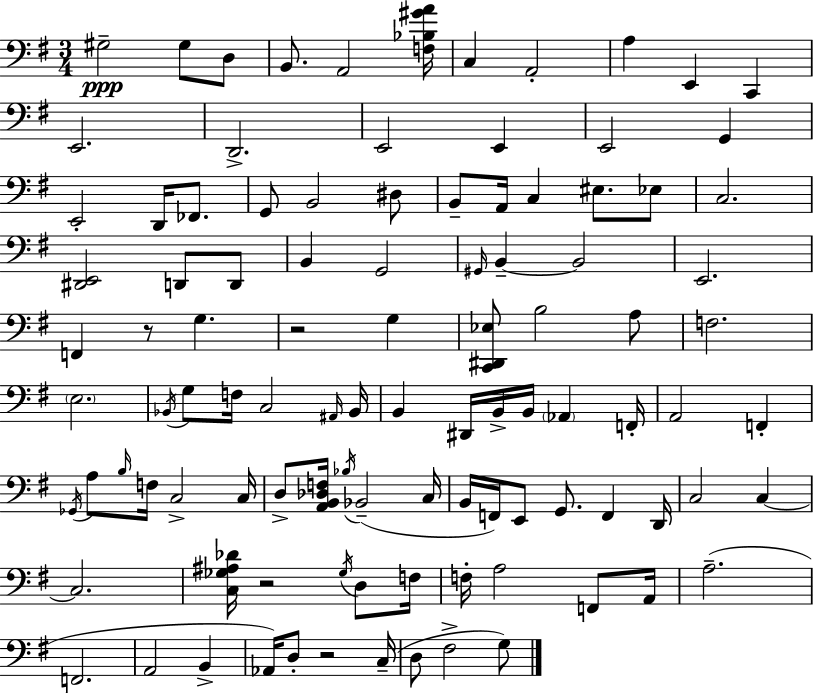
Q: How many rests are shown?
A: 4